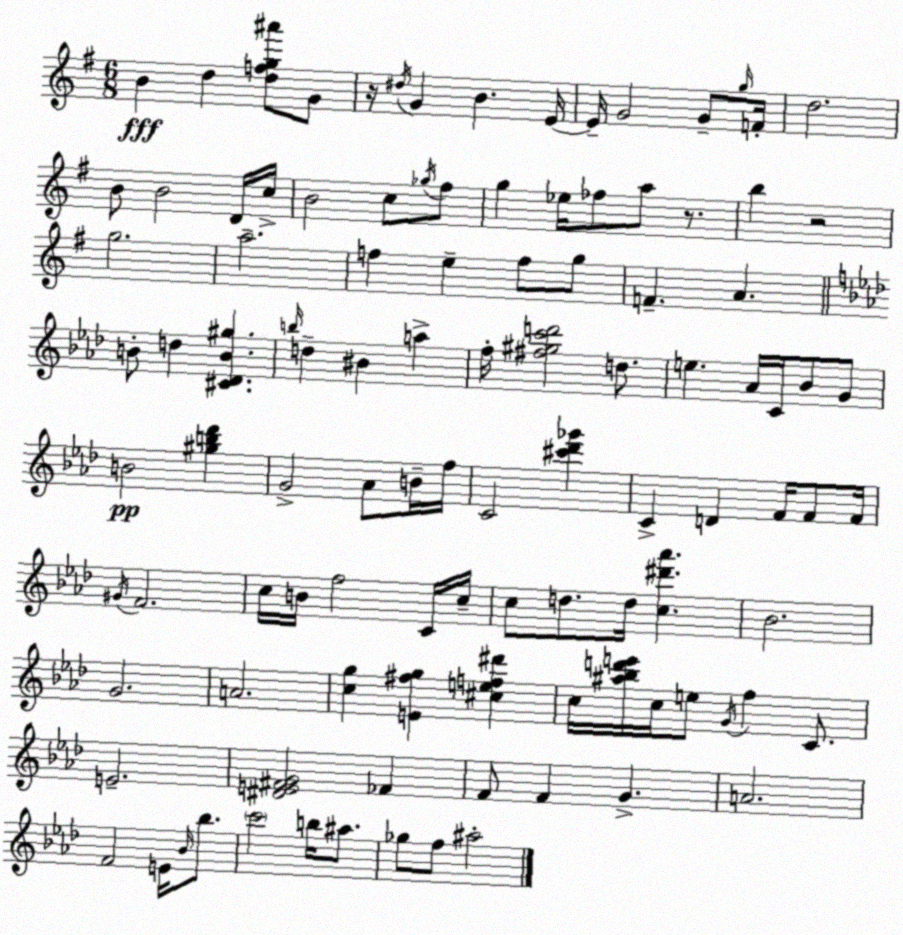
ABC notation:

X:1
T:
M:6/8
L:1/8
K:G
!fff!B2 d2 [d=fg^a'] G | z/2 {/^d/2} G2 B3 E/2- | !tenuto!E/2 G4 !tenuto!G {g/2} .=F/2 | d6 |
B B4 D/2 !accent!c/2 | B4 c {/_g/2} f | g2 _e/2 _f a z3/2 | b2 z4 |
g6 | !tenuto!a6 | =f2 !tenuto!e2 =f g | !tenuto!=F3 A3 ||
K:Ab
.=B =d2 [^C_D=B^g]3 | {=b/2} !tenuto!=d2 ^B2 !accent!=a2 | .f/2 [^f^gc'=d']4 =d3/2 | =e3 A/2 C/2 B G |
!pp!=B4 [^g=bd']2 | !accent!G4 A !tenuto!=B/2 f/2 | C4 [^c'd'_g']2 | !accent!C2 =D2 F/2 F F/2 |
{/^G/2} F6 | c/2 =B/2 f4 C/2 !tenuto!c/2 | c =d3/2 =d/2 [c^d'a']3 | B6 |
G6 | =A6 | [cg]2 [=E^fg]2 [^c=e=f^d']2 | c/2 [^ab=d'=e']/2 c/2 =e {/G/2} f2 C3/2 |
!tenuto!=E6 | [^D=E^FG]4 _F2 | F F2 !accent!G3 | =A6 |
F4 =E/2 {B/2} b3/2 | c'4 =b/2 ^a3/2 | _g f .^a4 |]